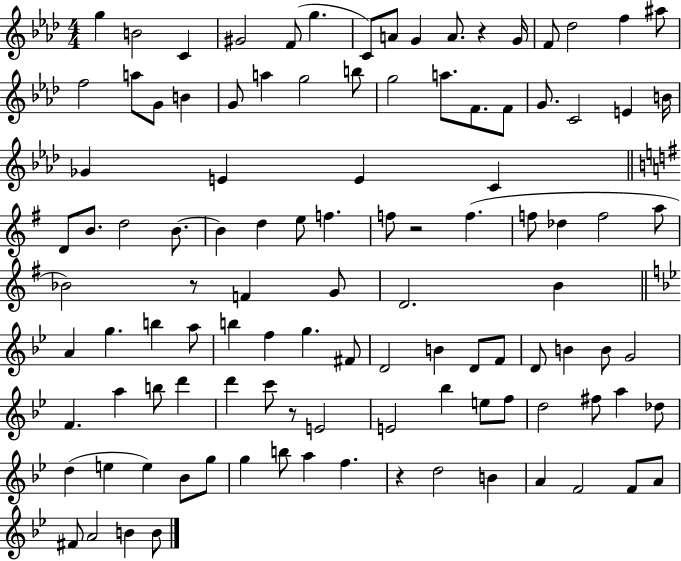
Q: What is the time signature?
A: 4/4